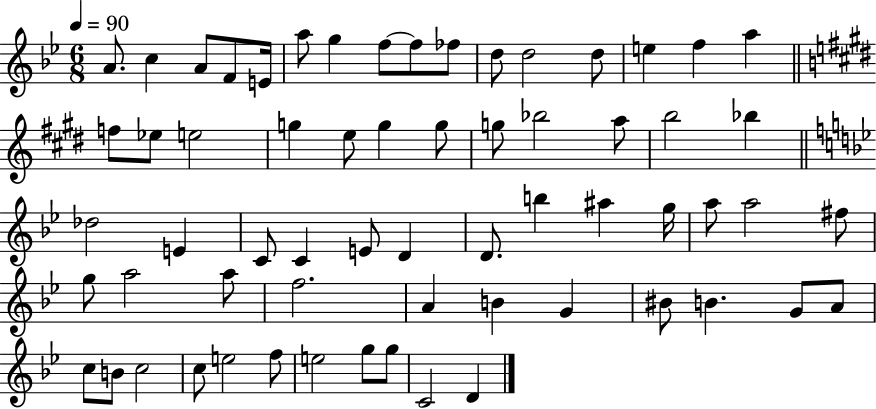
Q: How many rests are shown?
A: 0